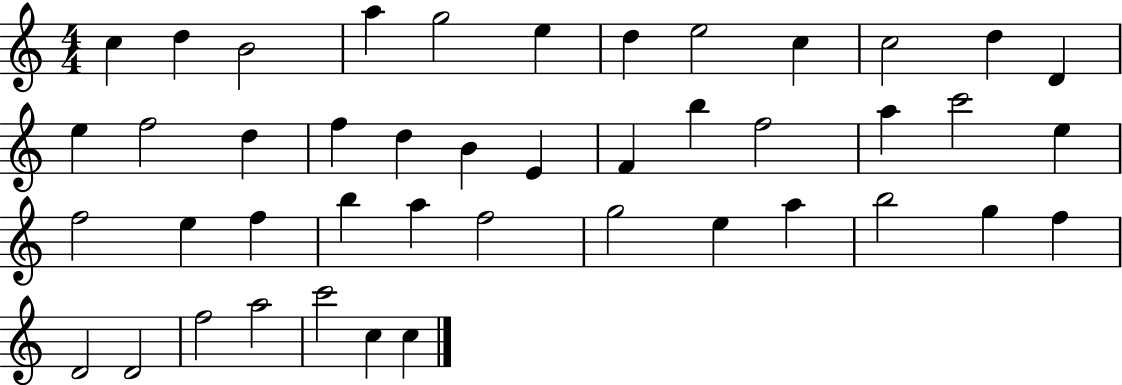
X:1
T:
M:4/4
L:1/8
K:C
c2 d2 B4 | a2 g4 e2 | d2 e4 c2 | c4 d2 D2 |
e2 f4 d2 | f2 d2 B2 E2 | F2 b2 f4 | a2 c'4 e2 |
f4 e2 f2 | b2 a2 f4 | g4 e2 a2 | b4 g2 f2 |
D4 D4 | f4 a4 | c'4 c2 c2 |]